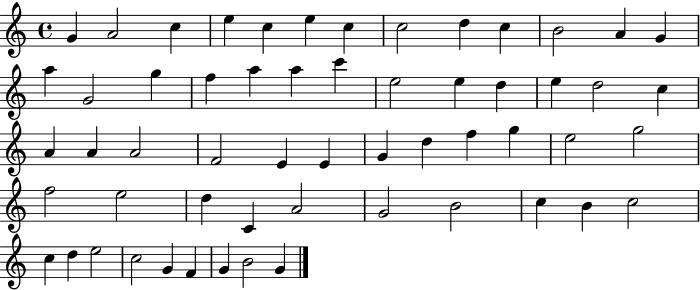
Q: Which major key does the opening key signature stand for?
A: C major